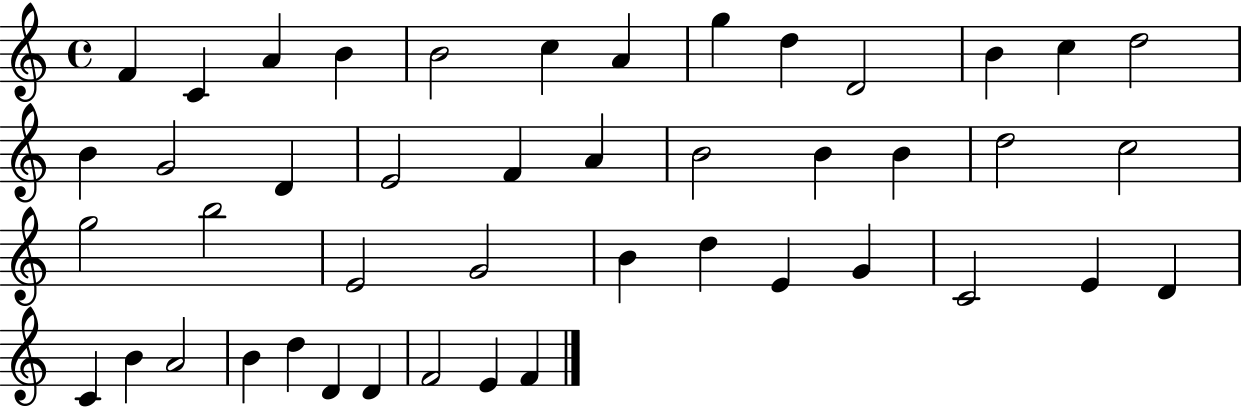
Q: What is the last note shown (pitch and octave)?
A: F4